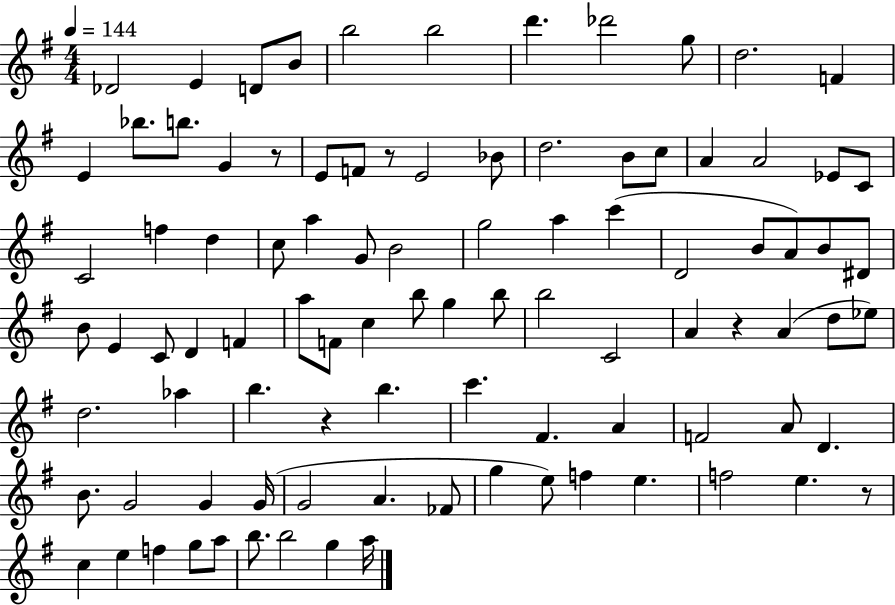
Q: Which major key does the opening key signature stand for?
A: G major